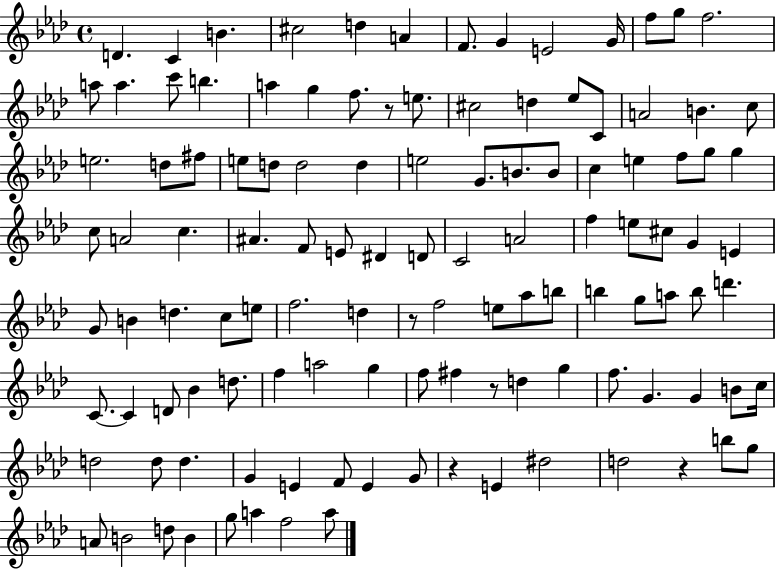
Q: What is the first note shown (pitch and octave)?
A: D4